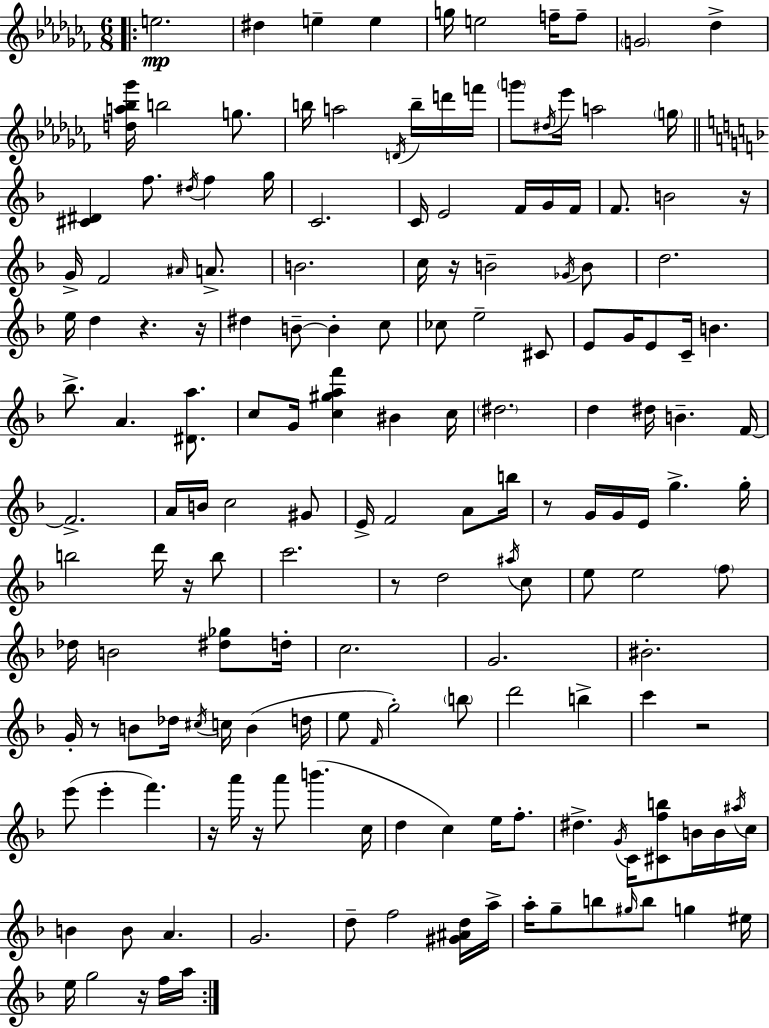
{
  \clef treble
  \numericTimeSignature
  \time 6/8
  \key aes \minor
  \repeat volta 2 { \bar ".|:" e''2.\mp | dis''4 e''4-- e''4 | g''16 e''2 f''16-- f''8-- | \parenthesize g'2 des''4-> | \break <d'' a'' bes'' ges'''>16 b''2 g''8. | b''16 a''2 \acciaccatura { d'16 } b''16-- d'''16 f'''16 | \parenthesize g'''8 \acciaccatura { dis''16 } ees'''16 a''2 \parenthesize g''16 | \bar "||" \break \key f \major <cis' dis'>4 f''8. \acciaccatura { dis''16 } f''4 g''16 | c'2. | c'16 e'2 f'16 g'16 f'16 | f'8. b'2 r16 | \break g'16-> f'2 \grace { ais'16 } a'8.-> | b'2. | c''16 r16 b'2-- \acciaccatura { ges'16 } b'8 | d''2. | \break e''16 d''4 r4. r16 | dis''4 b'8--~ b'4-. c''8 | ces''8 e''2-- cis'8 | e'8 g'16 e'8 c'16-- b'4. | \break bes''8.-> a'4. <dis' a''>8. | c''8 g'16 <c'' gis'' a'' f'''>4 bis'4 c''16 | \parenthesize dis''2. | d''4 dis''16 b'4.-- f'16~ | \break f'2.-> | a'16 b'16 c''2 gis'8 | e'16-> f'2 a'8 b''16 | r8 g'16 g'16 e'16 g''4.-> g''16-. | \break b''2 d'''16 r16 b''8 | c'''2. | r8 d''2 \acciaccatura { ais''16 } c''8 | e''8 e''2 \parenthesize f''8 | \break des''16 b'2 <dis'' ges''>8 d''16-. | c''2. | g'2. | bis'2.-. | \break g'16-. r8 b'8 des''16 \acciaccatura { cis''16 } c''16 b'4( d''16 | e''8 \grace { f'16 } g''2-.) \parenthesize b''8 | d'''2 b''4-> | c'''4 r2 | \break e'''8( e'''4-. f'''4.) | r16 a'''16 r16 a'''8 b'''4.( c''16 | d''4 c''4) e''16 f''8.-. | dis''4.-> \acciaccatura { g'16 } c'16 <cis' f'' b''>8 b'16 b'16 \acciaccatura { ais''16 } c''16 | \break b'4 b'8 a'4. | g'2. | d''8-- f''2 <gis' ais' d''>16 a''16-> | a''16-. g''8-- b''8 \grace { gis''16 } b''8 g''4 eis''16 | \break e''16 g''2 r16 f''16 a''16 | }
}